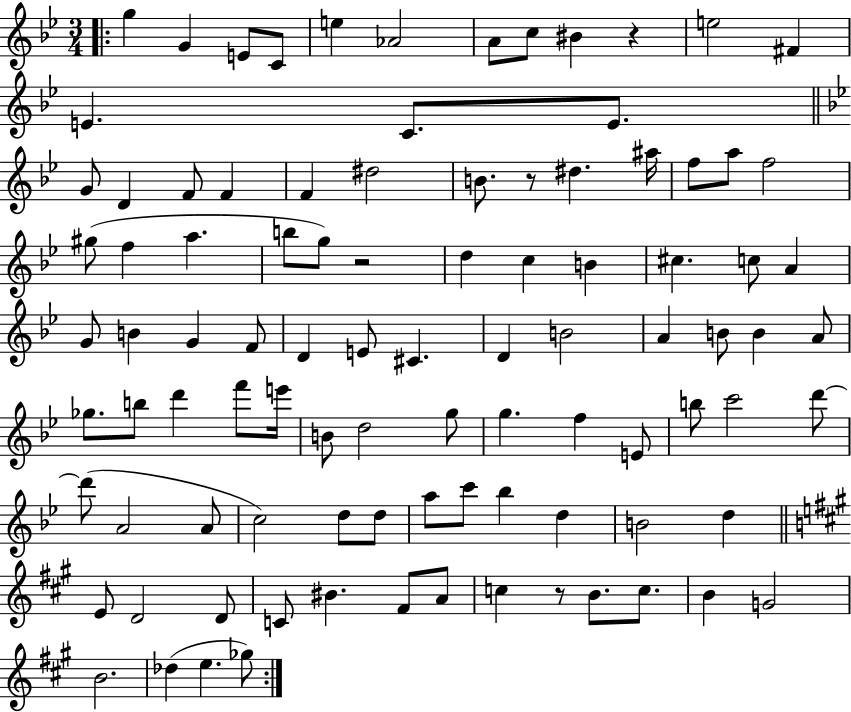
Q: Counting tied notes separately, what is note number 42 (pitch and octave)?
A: D4